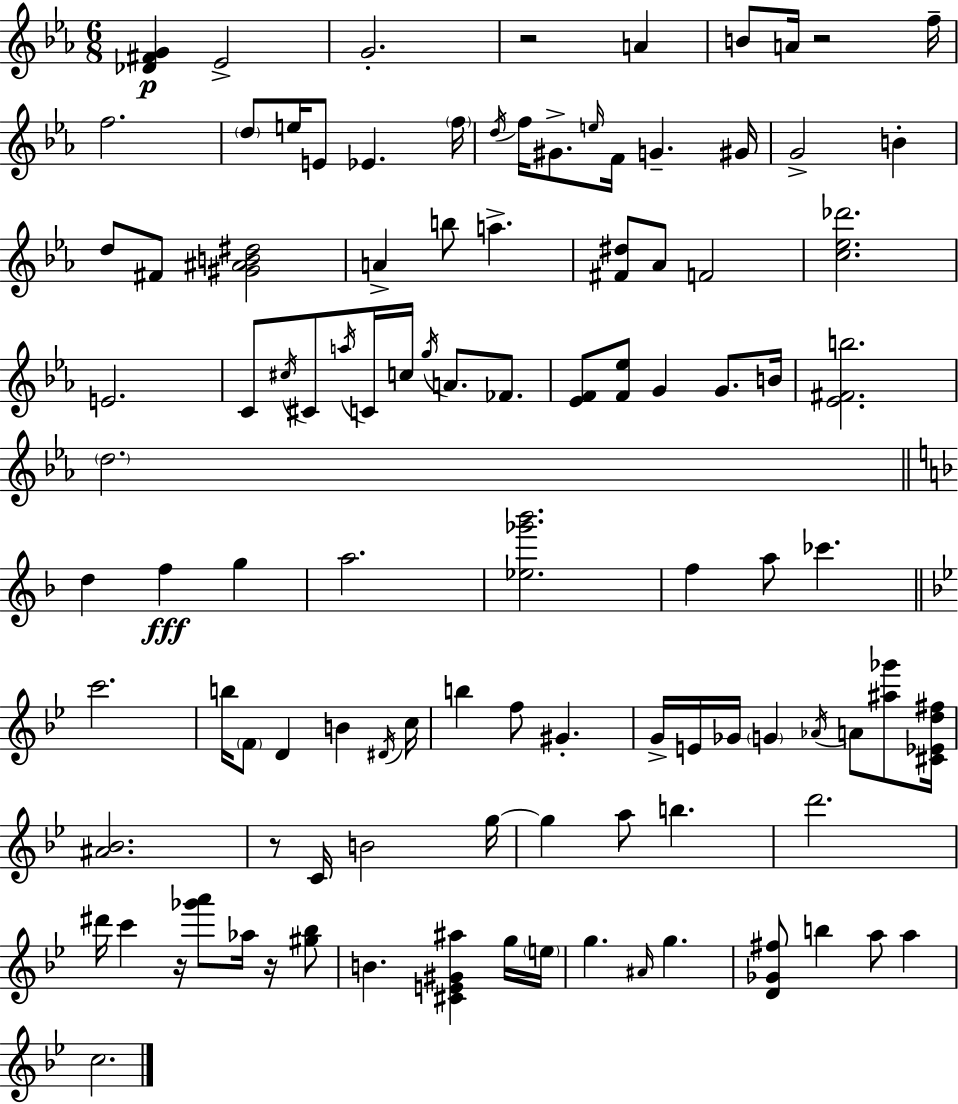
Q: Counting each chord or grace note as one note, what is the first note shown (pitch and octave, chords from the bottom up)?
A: [Db4,F#4,G4]